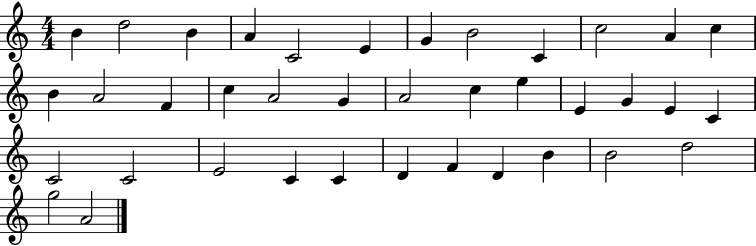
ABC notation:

X:1
T:
M:4/4
L:1/8
K:C
B2 d4 B2 | A2 C4 E2 | G2 B4 C2 | c4 A2 c2 |
B2 A4 F2 | c2 A4 G2 | A4 c2 e2 | E2 G2 E2 C2 |
C4 C4 | E4 C2 C2 | D2 F2 D2 B2 | B4 d4 |
g4 A4 |]